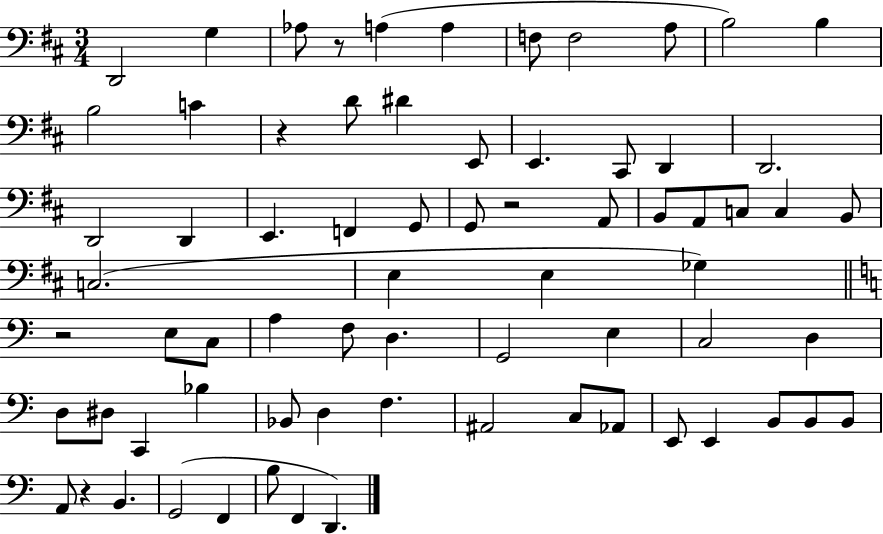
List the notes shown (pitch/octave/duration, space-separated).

D2/h G3/q Ab3/e R/e A3/q A3/q F3/e F3/h A3/e B3/h B3/q B3/h C4/q R/q D4/e D#4/q E2/e E2/q. C#2/e D2/q D2/h. D2/h D2/q E2/q. F2/q G2/e G2/e R/h A2/e B2/e A2/e C3/e C3/q B2/e C3/h. E3/q E3/q Gb3/q R/h E3/e C3/e A3/q F3/e D3/q. G2/h E3/q C3/h D3/q D3/e D#3/e C2/q Bb3/q Bb2/e D3/q F3/q. A#2/h C3/e Ab2/e E2/e E2/q B2/e B2/e B2/e A2/e R/q B2/q. G2/h F2/q B3/e F2/q D2/q.